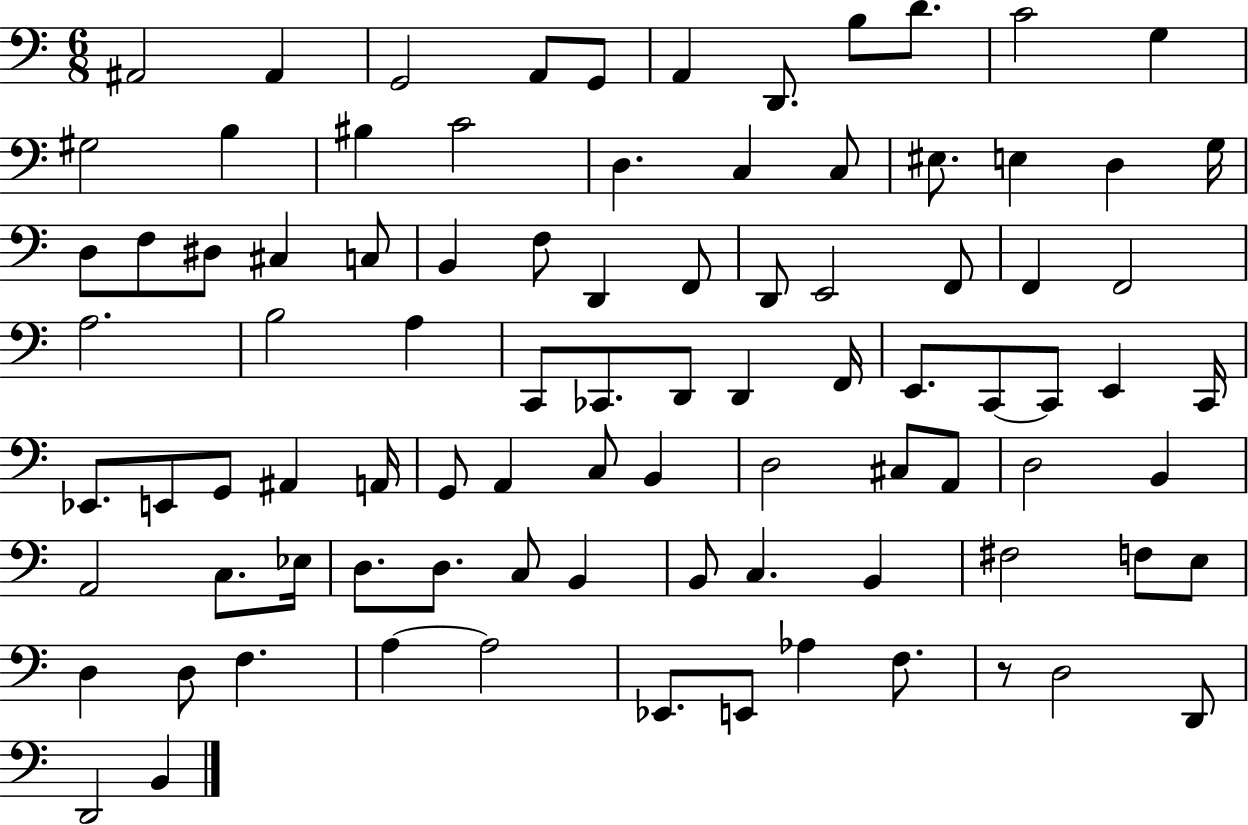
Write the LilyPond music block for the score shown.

{
  \clef bass
  \numericTimeSignature
  \time 6/8
  \key c \major
  ais,2 ais,4 | g,2 a,8 g,8 | a,4 d,8. b8 d'8. | c'2 g4 | \break gis2 b4 | bis4 c'2 | d4. c4 c8 | eis8. e4 d4 g16 | \break d8 f8 dis8 cis4 c8 | b,4 f8 d,4 f,8 | d,8 e,2 f,8 | f,4 f,2 | \break a2. | b2 a4 | c,8 ces,8. d,8 d,4 f,16 | e,8. c,8~ c,8 e,4 c,16 | \break ees,8. e,8 g,8 ais,4 a,16 | g,8 a,4 c8 b,4 | d2 cis8 a,8 | d2 b,4 | \break a,2 c8. ees16 | d8. d8. c8 b,4 | b,8 c4. b,4 | fis2 f8 e8 | \break d4 d8 f4. | a4~ a2 | ees,8. e,8 aes4 f8. | r8 d2 d,8 | \break d,2 b,4 | \bar "|."
}